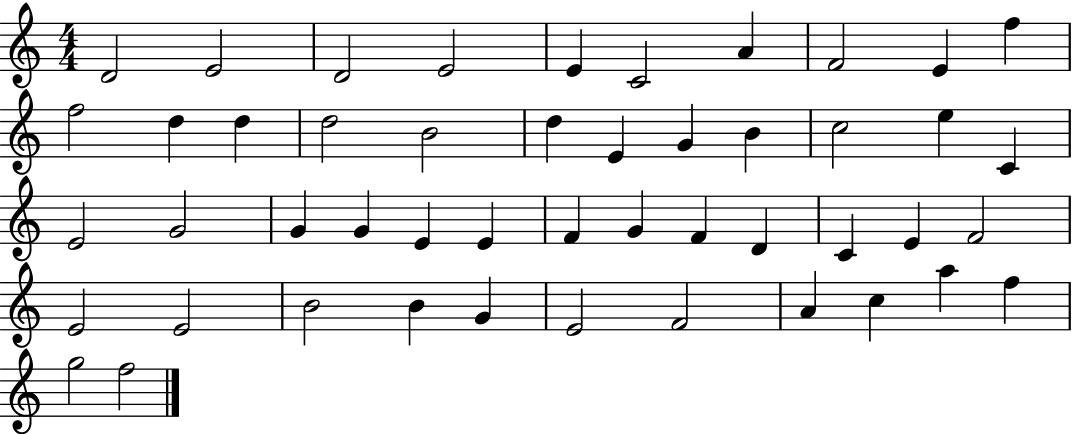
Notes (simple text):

D4/h E4/h D4/h E4/h E4/q C4/h A4/q F4/h E4/q F5/q F5/h D5/q D5/q D5/h B4/h D5/q E4/q G4/q B4/q C5/h E5/q C4/q E4/h G4/h G4/q G4/q E4/q E4/q F4/q G4/q F4/q D4/q C4/q E4/q F4/h E4/h E4/h B4/h B4/q G4/q E4/h F4/h A4/q C5/q A5/q F5/q G5/h F5/h